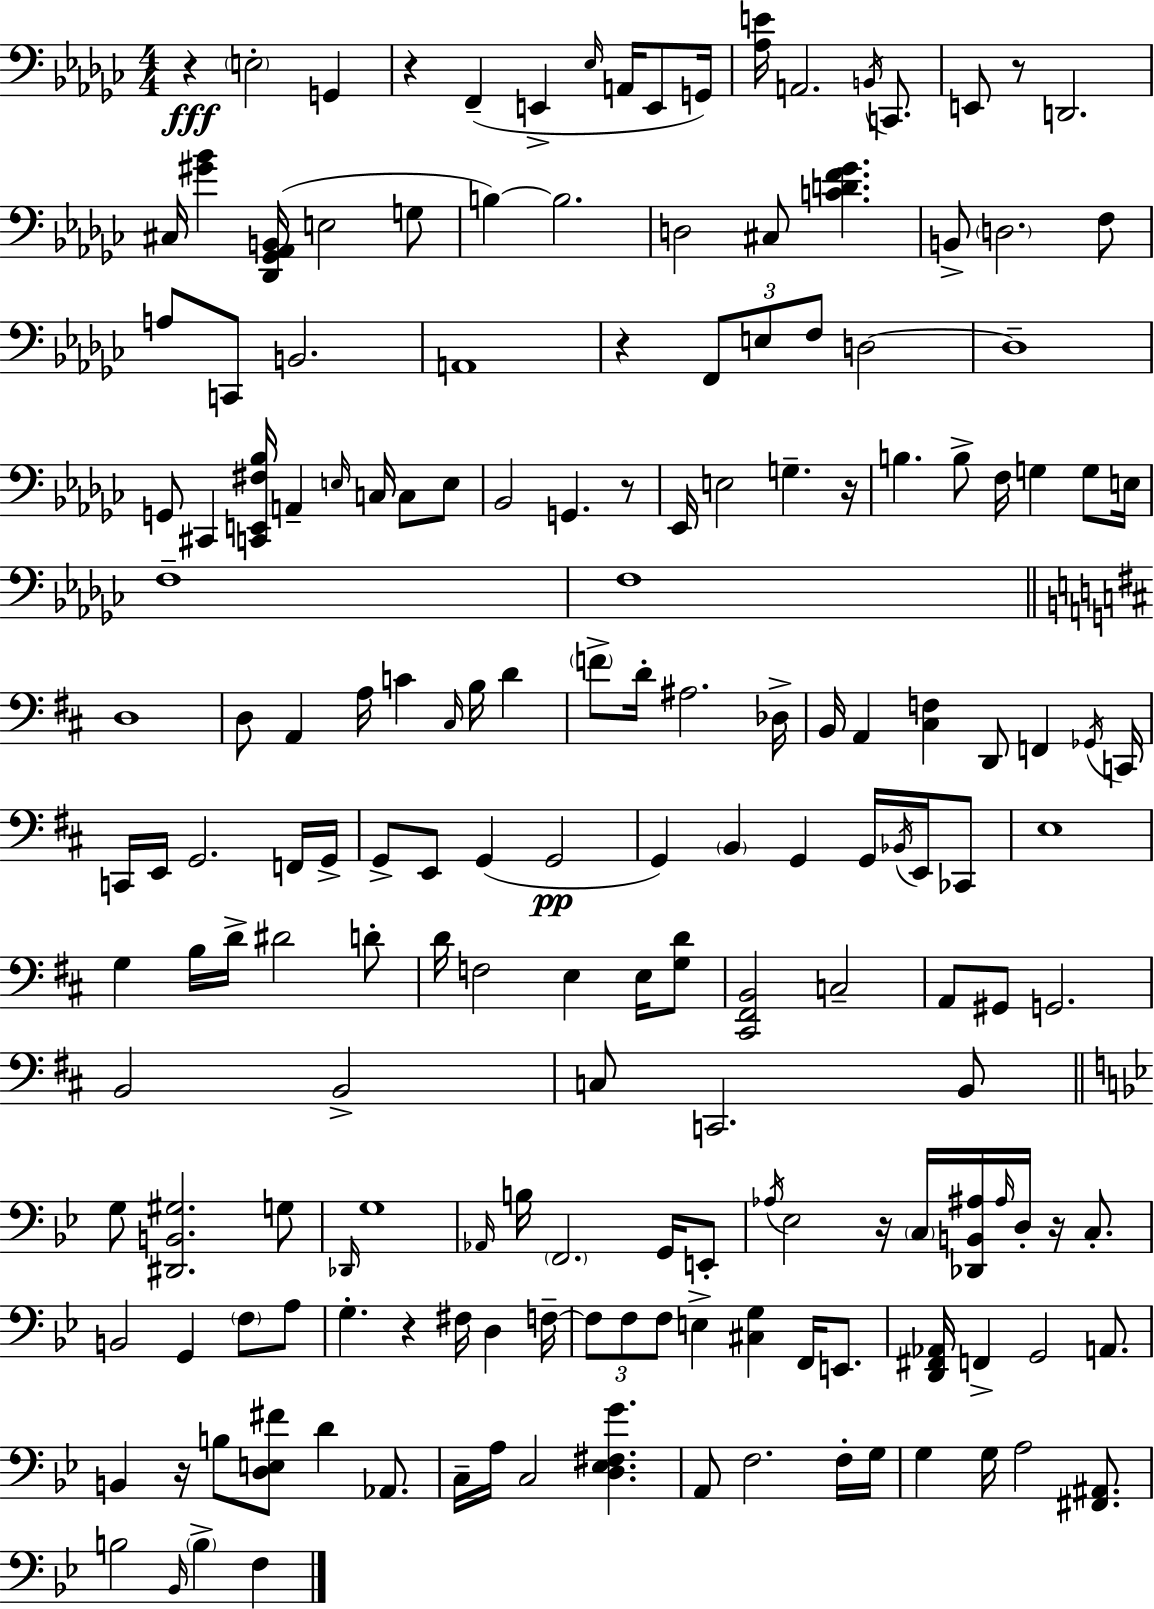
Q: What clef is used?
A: bass